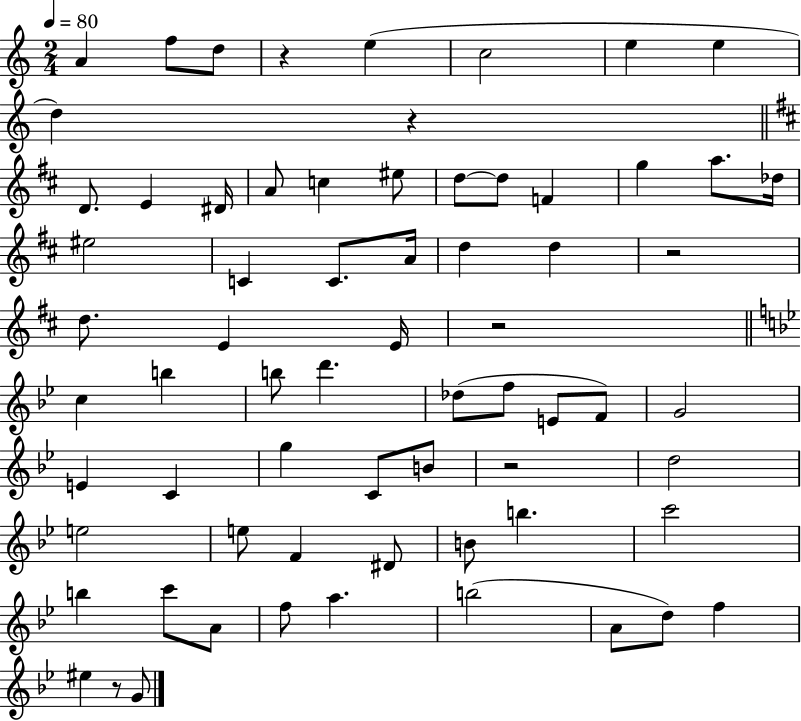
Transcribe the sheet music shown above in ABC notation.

X:1
T:
M:2/4
L:1/8
Q:1/4=80
K:C
A2 f d | z2 (e2 | c4 | e2 e2 |
d2) z2 ||
K:D
D3/2 E2 ^D/2 | A =c2 ^e | d- d =F2 | g2 a3/2 _d/2 |
^e4 | =C2 =C3/2 A/2 | d2 d2 | z4 |
d3/2 E2 E/2 | z4 ||
K:Bb
c2 =b2 | =b d'3 | (_d f =E F) | G4 |
=E2 C2 | g2 C =B | z4 | d4 |
=e4 | =e F2 ^D | =B =b3 | c'4 |
=b2 c' A | f a3 | (=b4 | A d) f2 |
^e2 z G |]